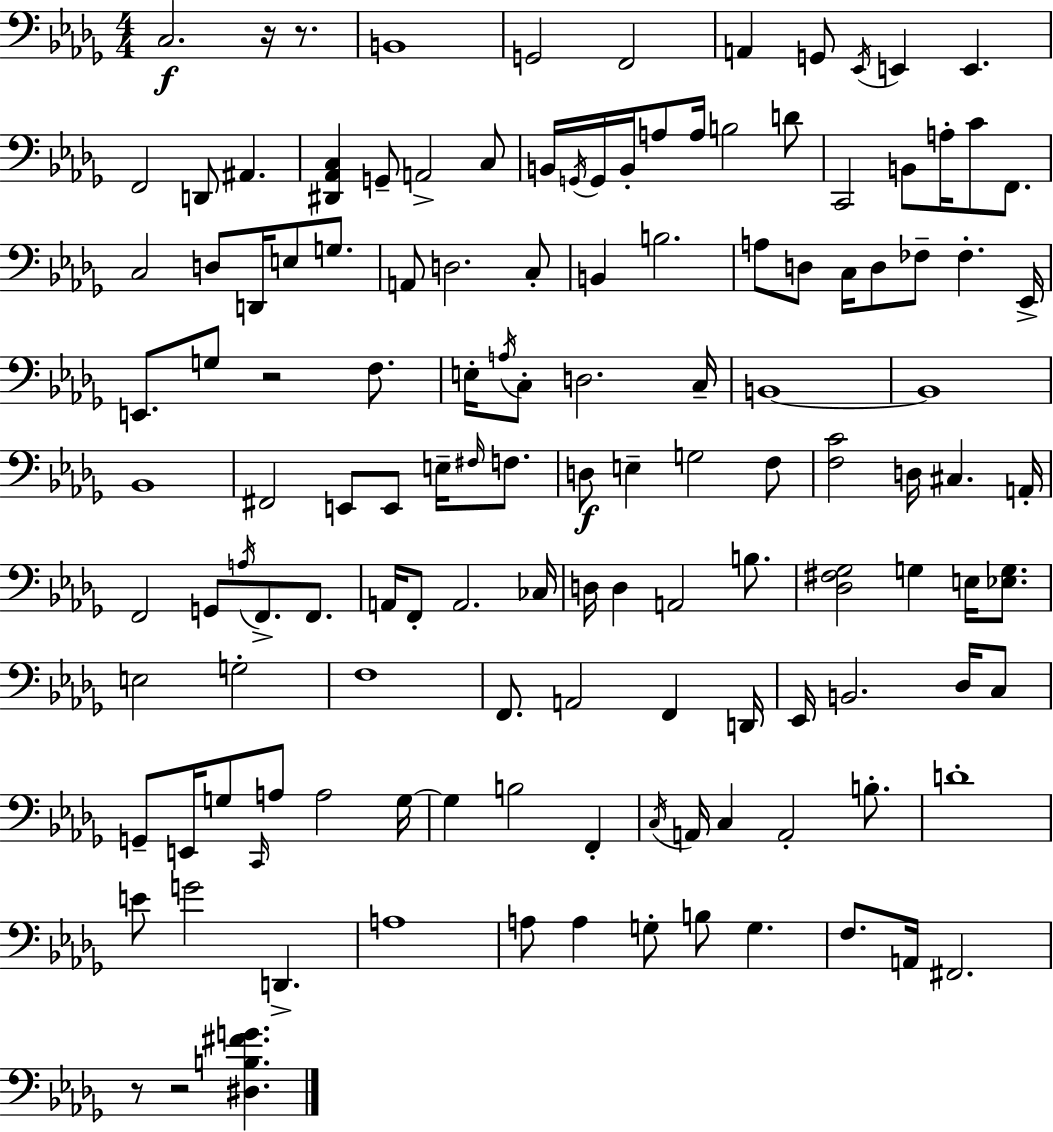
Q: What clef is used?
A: bass